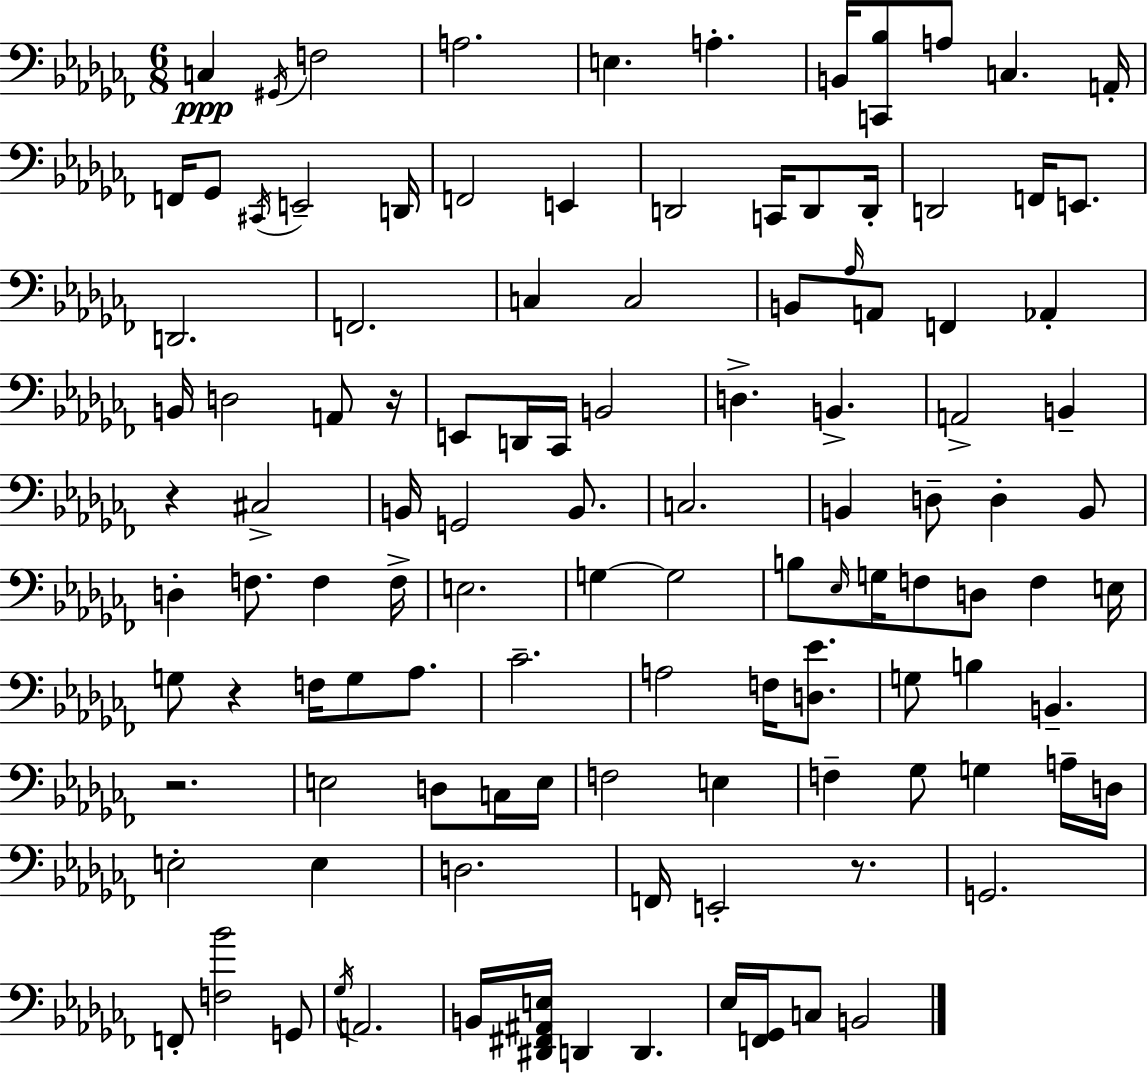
{
  \clef bass
  \numericTimeSignature
  \time 6/8
  \key aes \minor
  c4\ppp \acciaccatura { gis,16 } f2 | a2. | e4. a4.-. | b,16 <c, bes>8 a8 c4. a,16-. | \break f,16 ges,8 \acciaccatura { cis,16 } e,2-- d,16 | f,2 e,4 | d,2 c,16 d,8 d,16-. | d,2 f,16 e,8. | \break d,2. | f,2. | c4 c2 | b,8 \grace { aes16 } a,8 f,4 aes,4-. | \break b,16 d2 a,8 r16 | e,8 d,16 ces,16 b,2 | d4.-> b,4.-> | a,2-> b,4-- | \break r4 cis2-> | b,16 g,2 b,8. | c2. | b,4 d8-- d4-. b,8 | \break d4-. f8. f4 f16-> | e2. | g4~ g2 | b8 \grace { ees16 } g16 f8 d8 f4 e16 | \break g8 r4 f16 g8 aes8. | ces'2.-- | a2 f16 <d ees'>8. | g8 b4 b,4.-- | \break r2. | e2 d8 c16 e16 | f2 e4 | f4-- ges8 g4 a16-- d16 | \break e2-. e4 | d2. | f,16 e,2-. r8. | g,2. | \break f,8-. <f bes'>2 g,8 | \acciaccatura { ges16 } a,2. | b,16 <dis, fis, ais, e>16 d,4 d,4. | ees16 <f, ges,>16 c8 b,2 | \break \bar "|."
}